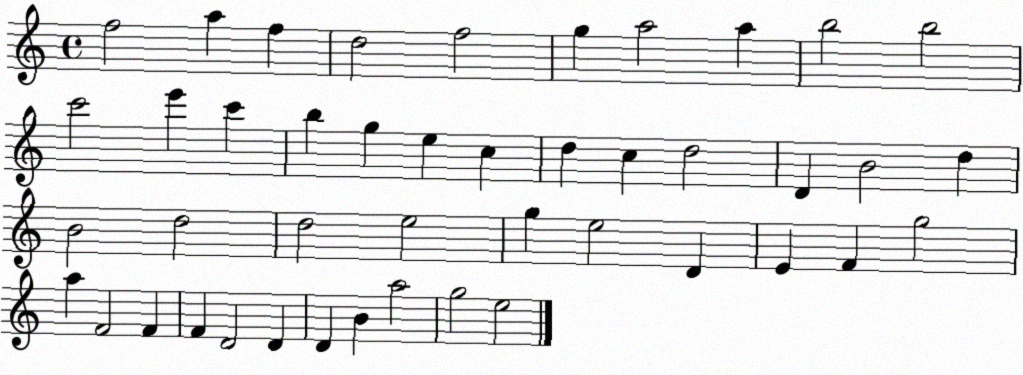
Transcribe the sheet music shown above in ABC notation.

X:1
T:
M:C
L:1/8
K:C
f4 a2 f2 | d4 f4 | g2 a4 a2 | b4 b4 |
c'4 e'2 c'2 | b2 g2 e2 c2 | d2 c2 d4 | D2 B4 d2 |
B4 d4 | d4 e4 | g2 e4 D2 | E2 F2 g4 |
a2 F4 F2 | F2 D4 D2 | D2 B2 a4 | g4 e4 |]